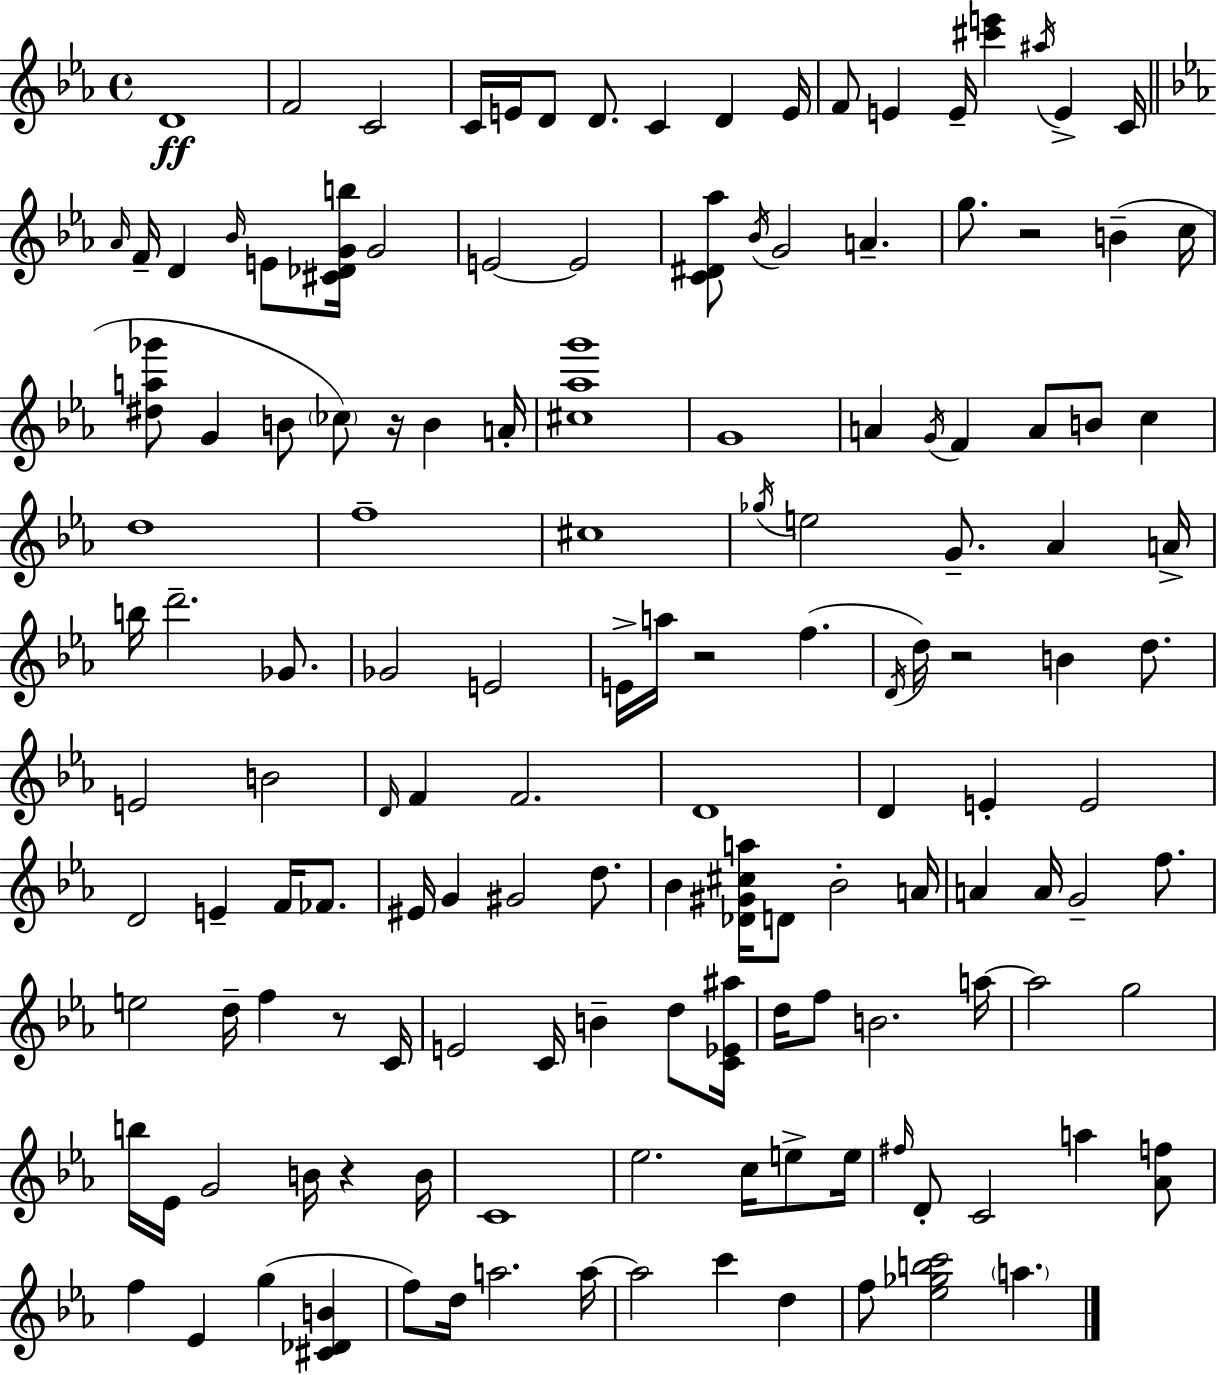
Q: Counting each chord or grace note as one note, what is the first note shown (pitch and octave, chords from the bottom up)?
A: D4